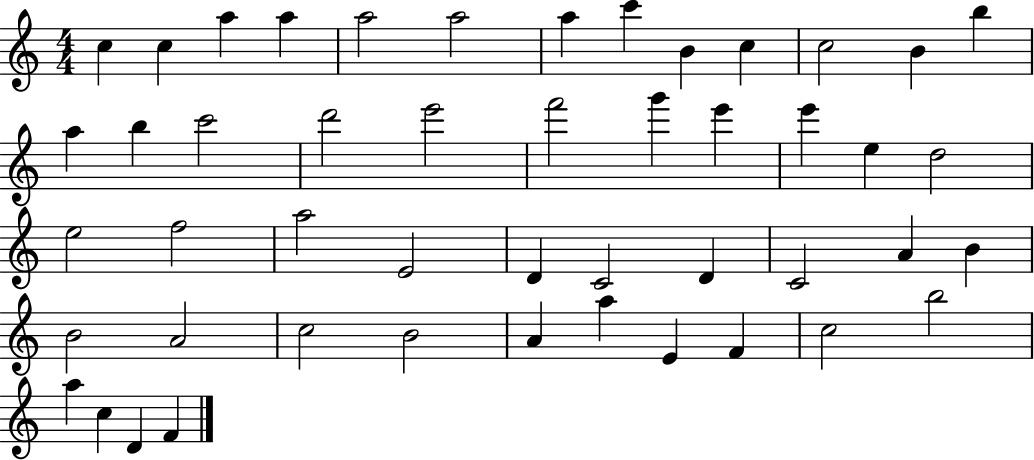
C5/q C5/q A5/q A5/q A5/h A5/h A5/q C6/q B4/q C5/q C5/h B4/q B5/q A5/q B5/q C6/h D6/h E6/h F6/h G6/q E6/q E6/q E5/q D5/h E5/h F5/h A5/h E4/h D4/q C4/h D4/q C4/h A4/q B4/q B4/h A4/h C5/h B4/h A4/q A5/q E4/q F4/q C5/h B5/h A5/q C5/q D4/q F4/q